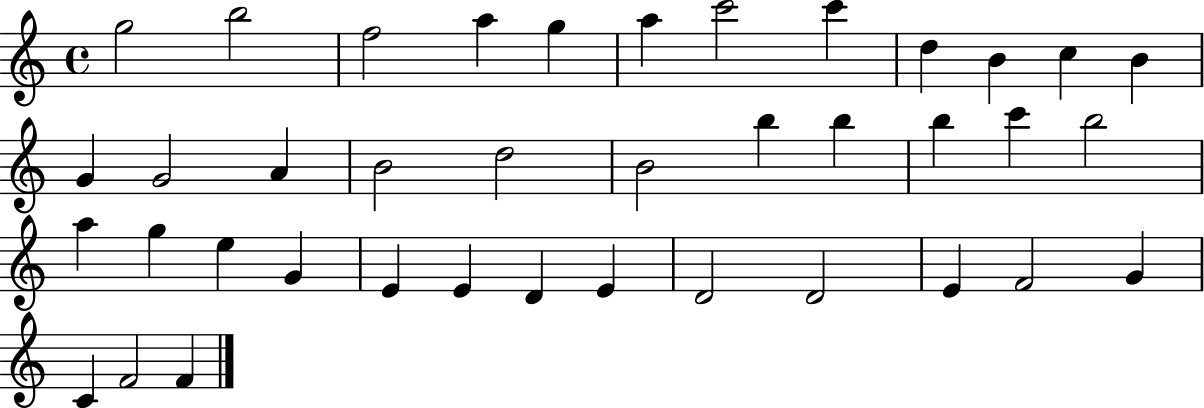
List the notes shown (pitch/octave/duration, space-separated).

G5/h B5/h F5/h A5/q G5/q A5/q C6/h C6/q D5/q B4/q C5/q B4/q G4/q G4/h A4/q B4/h D5/h B4/h B5/q B5/q B5/q C6/q B5/h A5/q G5/q E5/q G4/q E4/q E4/q D4/q E4/q D4/h D4/h E4/q F4/h G4/q C4/q F4/h F4/q